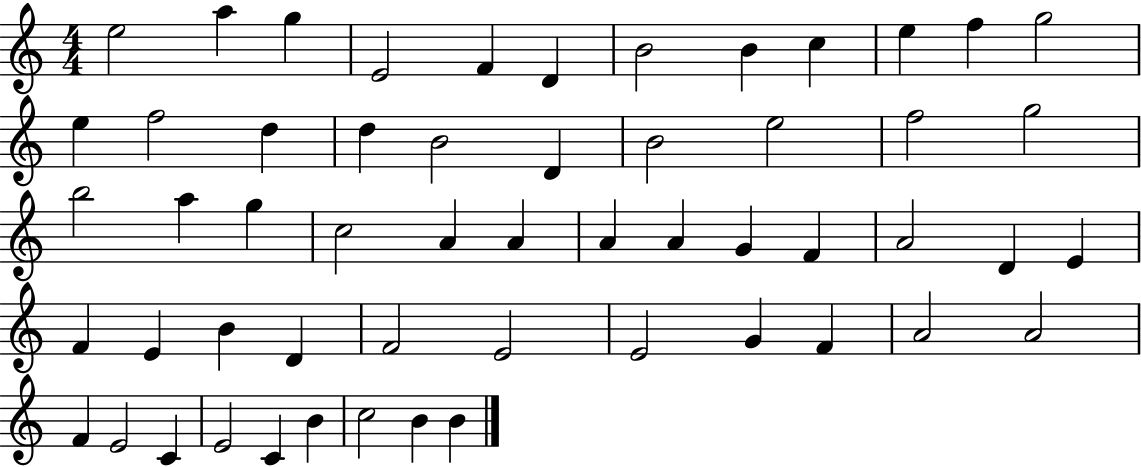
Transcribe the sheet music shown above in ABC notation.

X:1
T:
M:4/4
L:1/8
K:C
e4 a2 g2 | E4 F2 D2 | B4 B2 c2 | e2 f2 g4 |
e2 f4 d2 | d2 B4 D2 | B4 e4 | f4 g4 |
b4 a2 g2 | c4 A2 A2 | A2 A2 G2 F2 | A4 D2 E2 |
F2 E2 B2 D2 | F4 E4 | E4 G2 F2 | A4 A4 |
F2 E4 C2 | E4 C2 B2 | c4 B2 B2 |]